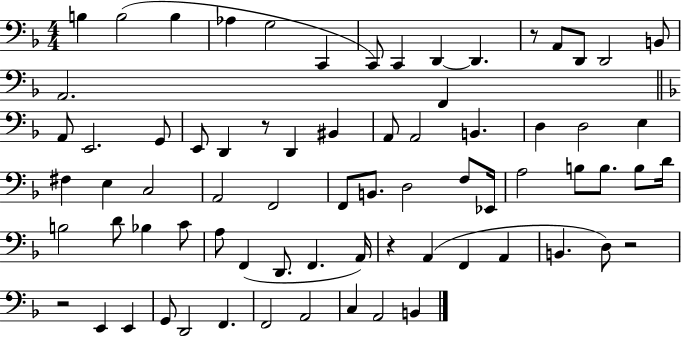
{
  \clef bass
  \numericTimeSignature
  \time 4/4
  \key f \major
  b4 b2( b4 | aes4 g2 c,4 | c,8) c,4 d,4~ d,4. | r8 a,8 d,8 d,2 b,8 | \break a,2. f,4 | \bar "||" \break \key d \minor a,8 e,2. g,8 | e,8 d,4 r8 d,4 bis,4 | a,8 a,2 b,4. | d4 d2 e4 | \break fis4 e4 c2 | a,2 f,2 | f,8 b,8. d2 f8 ees,16 | a2 b8 b8. b8 d'16 | \break b2 d'8 bes4 c'8 | a8 f,4( d,8. f,4. a,16) | r4 a,4( f,4 a,4 | b,4. d8) r2 | \break r2 e,4 e,4 | g,8 d,2 f,4. | f,2 a,2 | c4 a,2 b,4 | \break \bar "|."
}